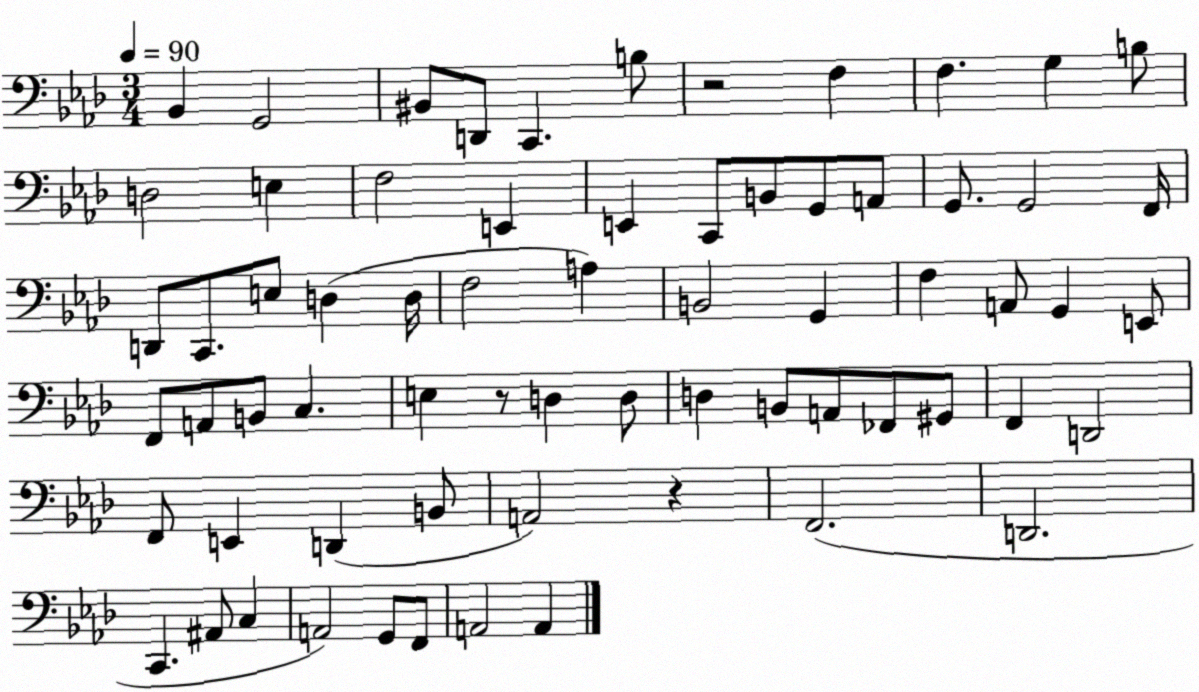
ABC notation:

X:1
T:
M:3/4
L:1/8
Q:1/4=90
K:Ab clef=bass
B,,2 G,,4 | ^B,, =D,, C,,3 =B, | z4 F,2 | F,3 G,2 =B, |
=D,4 =E,2 | F,4 =E,,2 | =E,,2 C,, =B,, G,, =A,, | G,,3/2 G,,4 F,,/2 |
=D,, C,,3/2 =E, (=D,2 =D,/2 | F,4 =A,2) | =B,,4 G,,2 | F,2 =A,, G,,2 =E,, |
F,, =A,, =B,, C,3 | =E,2 z =D,2 =D, | =D,2 =B,, =A,, _F,, ^G,, | F,,2 =D,,4 |
F,, =E,,2 (=D,,2 =B,, | =A,,4) z2 | (F,,6 | =D,,6 |
C,,3 ^A,, C,2 | =A,,4) G,, F,, | =A,,4 =A,,2 |]